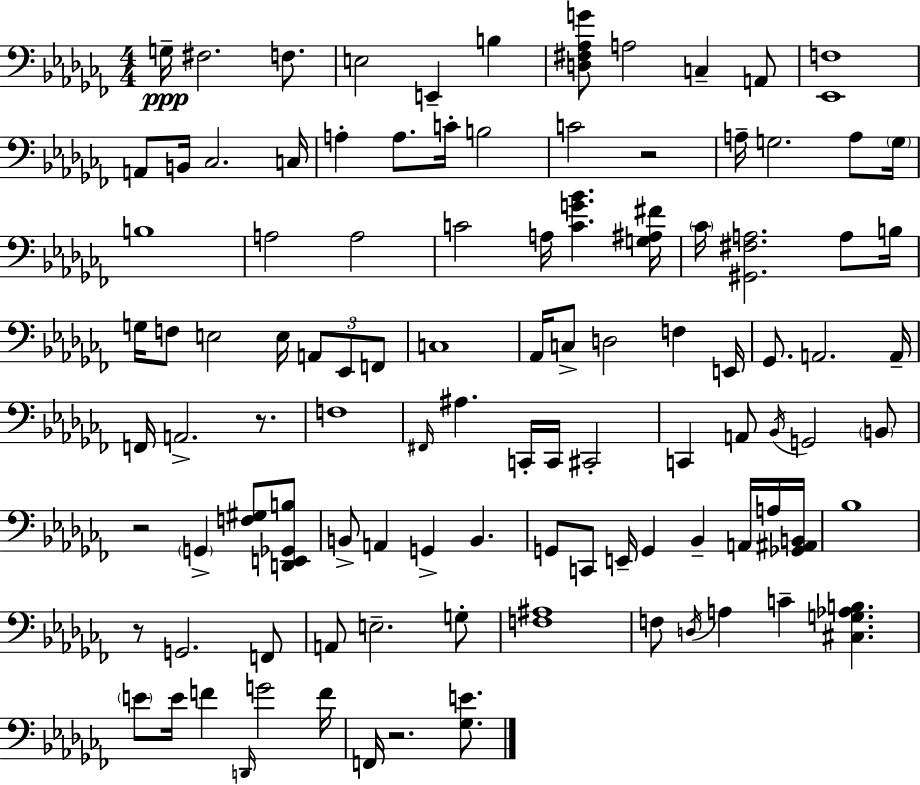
G3/s F#3/h. F3/e. E3/h E2/q B3/q [D3,F#3,Ab3,G4]/e A3/h C3/q A2/e [Eb2,F3]/w A2/e B2/s Cb3/h. C3/s A3/q A3/e. C4/s B3/h C4/h R/h A3/s G3/h. A3/e G3/s B3/w A3/h A3/h C4/h A3/s [C4,G4,Bb4]/q. [G3,A#3,F#4]/s Cb4/s [G#2,F#3,A3]/h. A3/e B3/s G3/s F3/e E3/h E3/s 3(A2/e Eb2/e F2/e) C3/w Ab2/s C3/e D3/h F3/q E2/s Gb2/e. A2/h. A2/s F2/s A2/h. R/e. F3/w {F#2/s} A#3/q. C2/s C2/s C#2/h C2/q A2/e {Bb2/s} G2/h B2/e R/h G2/q [F3,G#3]/e [D2,E2,Gb2,B3]/e B2/e A2/q G2/q B2/q. G2/e C2/e E2/s G2/q Bb2/q A2/s A3/s [Gb2,A#2,B2]/s Bb3/w R/e G2/h. F2/e A2/e E3/h. G3/e [F3,A#3]/w F3/e {D3/s} A3/q C4/q [C#3,G3,Ab3,B3]/q. E4/e E4/s F4/q {D2/s} G4/h F4/s F2/s R/h. [Gb3,E4]/e.